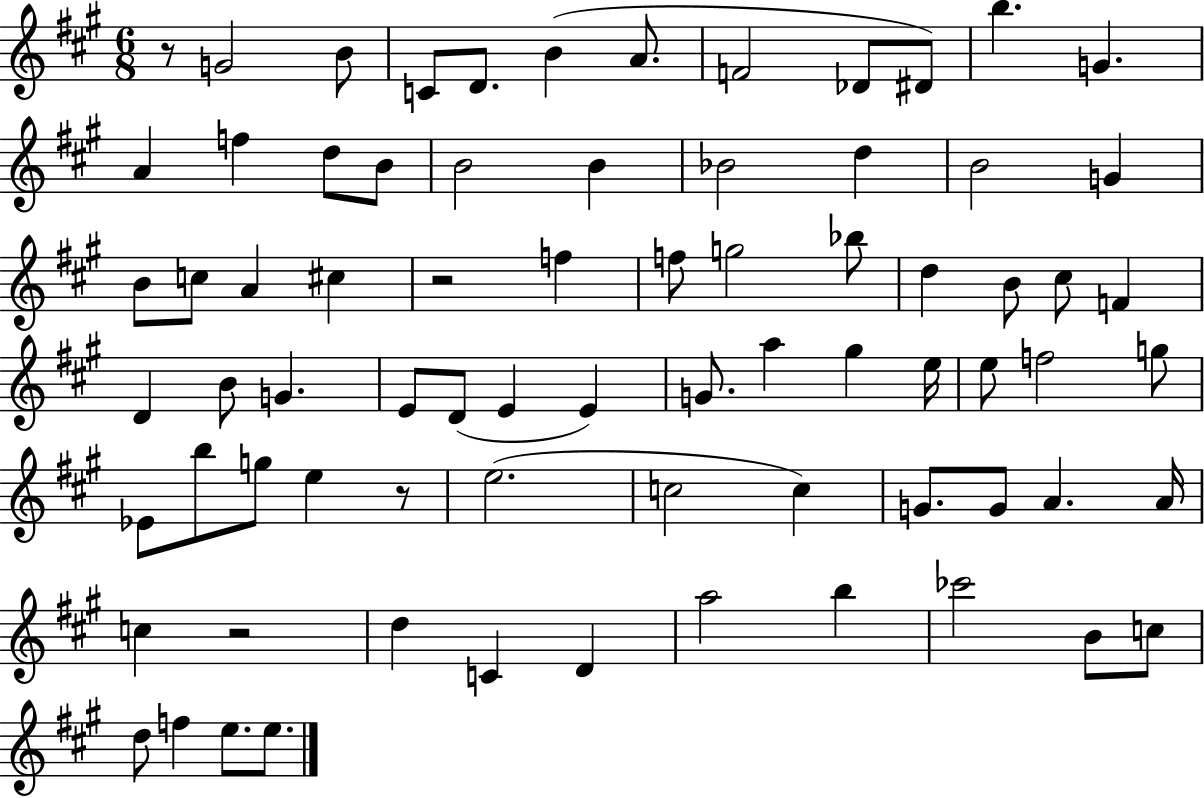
R/e G4/h B4/e C4/e D4/e. B4/q A4/e. F4/h Db4/e D#4/e B5/q. G4/q. A4/q F5/q D5/e B4/e B4/h B4/q Bb4/h D5/q B4/h G4/q B4/e C5/e A4/q C#5/q R/h F5/q F5/e G5/h Bb5/e D5/q B4/e C#5/e F4/q D4/q B4/e G4/q. E4/e D4/e E4/q E4/q G4/e. A5/q G#5/q E5/s E5/e F5/h G5/e Eb4/e B5/e G5/e E5/q R/e E5/h. C5/h C5/q G4/e. G4/e A4/q. A4/s C5/q R/h D5/q C4/q D4/q A5/h B5/q Cb6/h B4/e C5/e D5/e F5/q E5/e. E5/e.